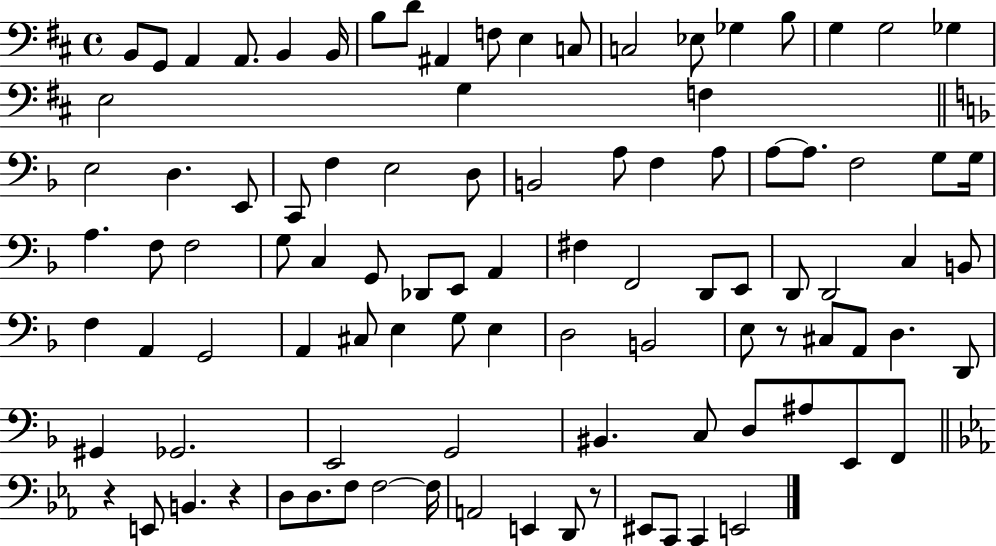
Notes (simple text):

B2/e G2/e A2/q A2/e. B2/q B2/s B3/e D4/e A#2/q F3/e E3/q C3/e C3/h Eb3/e Gb3/q B3/e G3/q G3/h Gb3/q E3/h G3/q F3/q E3/h D3/q. E2/e C2/e F3/q E3/h D3/e B2/h A3/e F3/q A3/e A3/e A3/e. F3/h G3/e G3/s A3/q. F3/e F3/h G3/e C3/q G2/e Db2/e E2/e A2/q F#3/q F2/h D2/e E2/e D2/e D2/h C3/q B2/e F3/q A2/q G2/h A2/q C#3/e E3/q G3/e E3/q D3/h B2/h E3/e R/e C#3/e A2/e D3/q. D2/e G#2/q Gb2/h. E2/h G2/h B#2/q. C3/e D3/e A#3/e E2/e F2/e R/q E2/e B2/q. R/q D3/e D3/e. F3/e F3/h F3/s A2/h E2/q D2/e R/e E#2/e C2/e C2/q E2/h